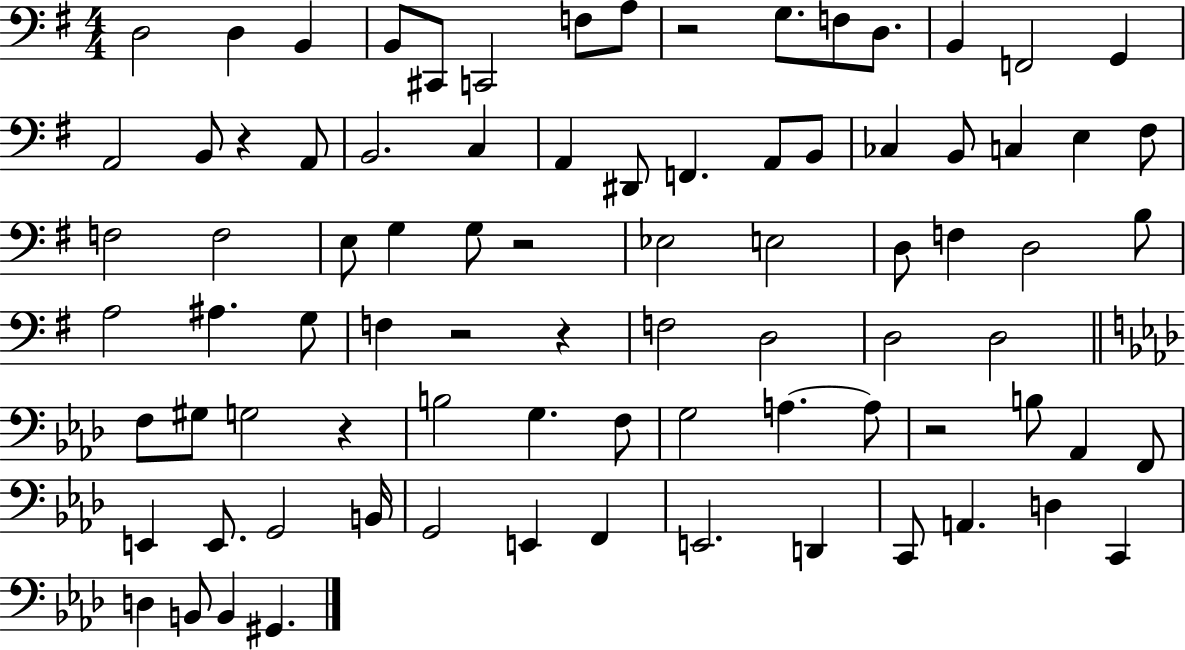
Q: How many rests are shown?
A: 7